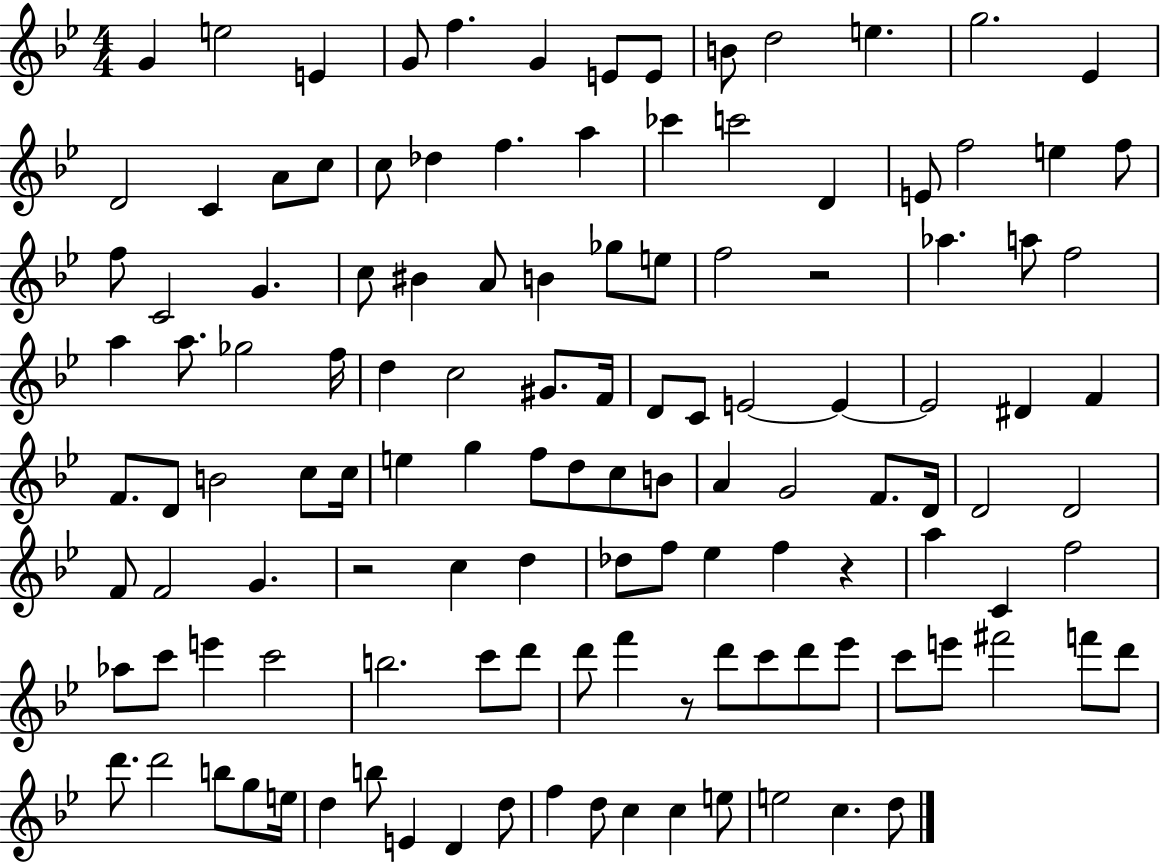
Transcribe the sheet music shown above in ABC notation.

X:1
T:
M:4/4
L:1/8
K:Bb
G2 =e4 =E2 | G f3 G2 =E =E | =B d4 =e3 | g6 E2 |
D4 C2 A c | c _d2 f3 a2 | _c'2 =c'4 D2 | =E f4 =e2 f |
f C4 G3 | c ^B2 A =B2 _g =e | f4 z4 | _a3 =a f4 |
a2 a3/2 _g4 f/2 | d2 c4 ^G3/2 F/2 | D C =E4- =E2- | =E4 ^D2 F2 |
F3/2 D =B4 c c/2 | =e2 g2 f d c =B | A2 G4 F3/2 D/2 | D4 D4 |
F F4 G3 | z4 c2 d2 | _d f e2 f2 z2 | a2 C2 f4 |
_a c' =e'2 c'4 | =b6 c' d' | d' f'2 z d' c' d' e' | c' =e' ^f'4 =f' d' |
d'3/2 d'4 =b g =e/2 | d2 =b =E2 D2 d | f2 d c2 c2 =e | =e4 c3 d |]